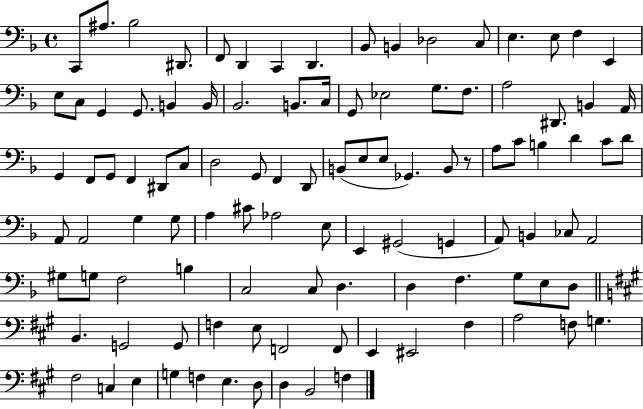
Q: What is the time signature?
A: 4/4